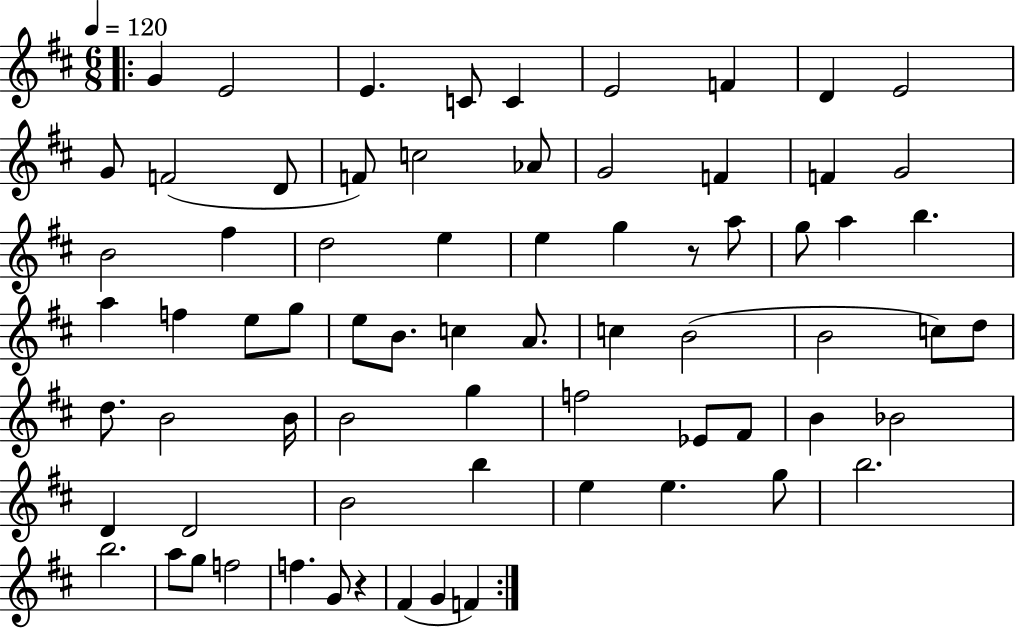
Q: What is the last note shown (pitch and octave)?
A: F4